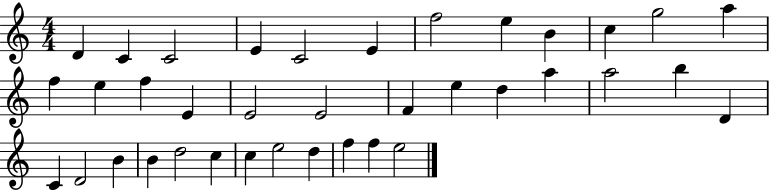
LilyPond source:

{
  \clef treble
  \numericTimeSignature
  \time 4/4
  \key c \major
  d'4 c'4 c'2 | e'4 c'2 e'4 | f''2 e''4 b'4 | c''4 g''2 a''4 | \break f''4 e''4 f''4 e'4 | e'2 e'2 | f'4 e''4 d''4 a''4 | a''2 b''4 d'4 | \break c'4 d'2 b'4 | b'4 d''2 c''4 | c''4 e''2 d''4 | f''4 f''4 e''2 | \break \bar "|."
}